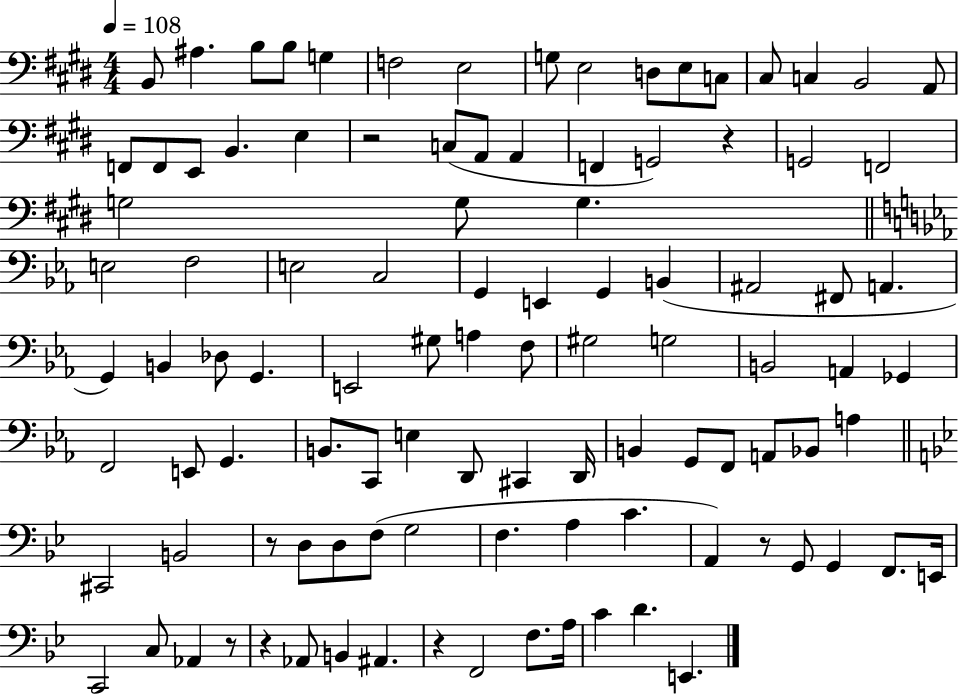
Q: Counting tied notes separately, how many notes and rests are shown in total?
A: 103